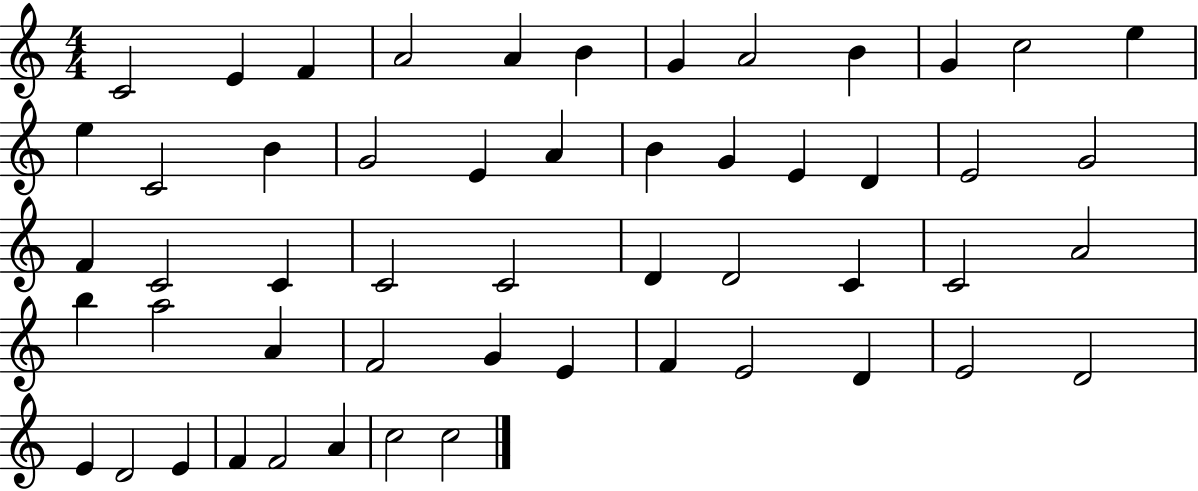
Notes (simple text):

C4/h E4/q F4/q A4/h A4/q B4/q G4/q A4/h B4/q G4/q C5/h E5/q E5/q C4/h B4/q G4/h E4/q A4/q B4/q G4/q E4/q D4/q E4/h G4/h F4/q C4/h C4/q C4/h C4/h D4/q D4/h C4/q C4/h A4/h B5/q A5/h A4/q F4/h G4/q E4/q F4/q E4/h D4/q E4/h D4/h E4/q D4/h E4/q F4/q F4/h A4/q C5/h C5/h